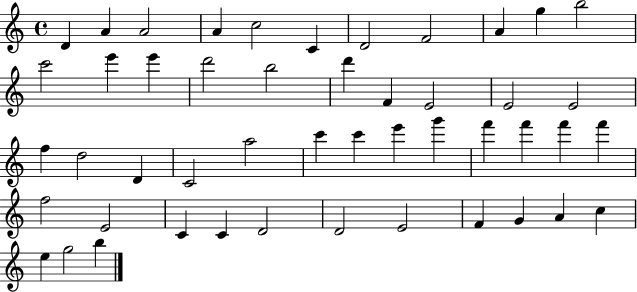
X:1
T:
M:C
L:1/8
K:C
D2 A2 A4 | A2 c4 C2 | D4 F4 | A2 g2 b4 |
c'4 e'2 e'2 | d'4 b4 | d'2 F2 E4 | E4 E4 |
f2 d4 D2 | C4 a4 | c'2 c'2 e'2 g'2 | f'2 f'2 f'2 f'2 |
f4 E4 | C2 C2 D4 | D4 E4 | F2 G2 A2 c2 |
e2 g4 b2 |]